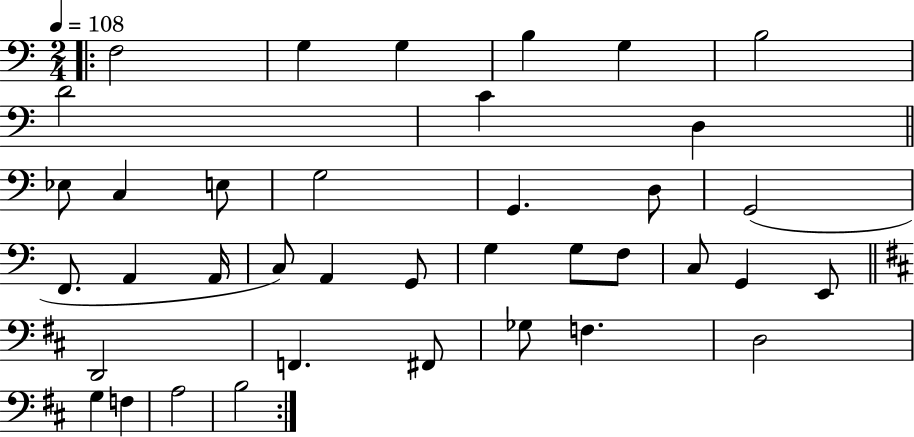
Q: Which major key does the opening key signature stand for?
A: C major